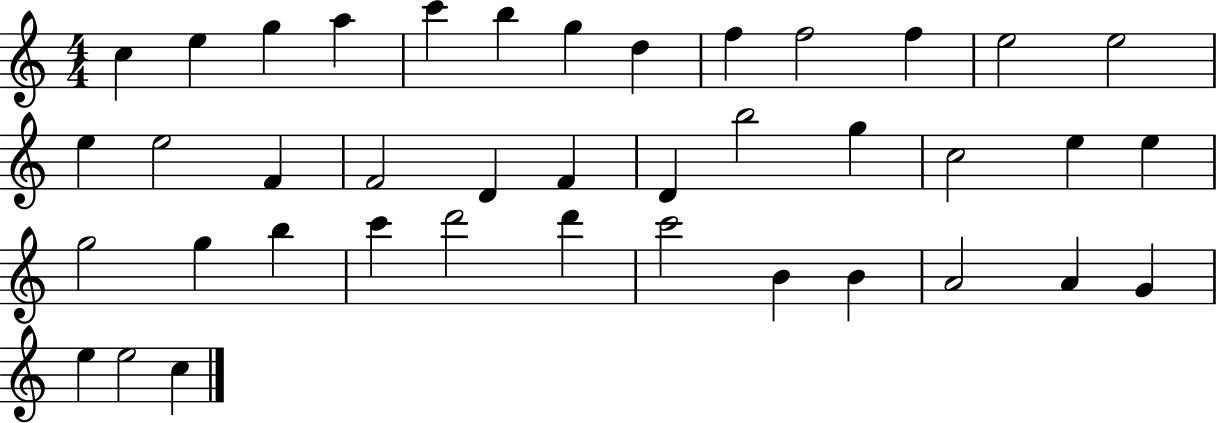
{
  \clef treble
  \numericTimeSignature
  \time 4/4
  \key c \major
  c''4 e''4 g''4 a''4 | c'''4 b''4 g''4 d''4 | f''4 f''2 f''4 | e''2 e''2 | \break e''4 e''2 f'4 | f'2 d'4 f'4 | d'4 b''2 g''4 | c''2 e''4 e''4 | \break g''2 g''4 b''4 | c'''4 d'''2 d'''4 | c'''2 b'4 b'4 | a'2 a'4 g'4 | \break e''4 e''2 c''4 | \bar "|."
}